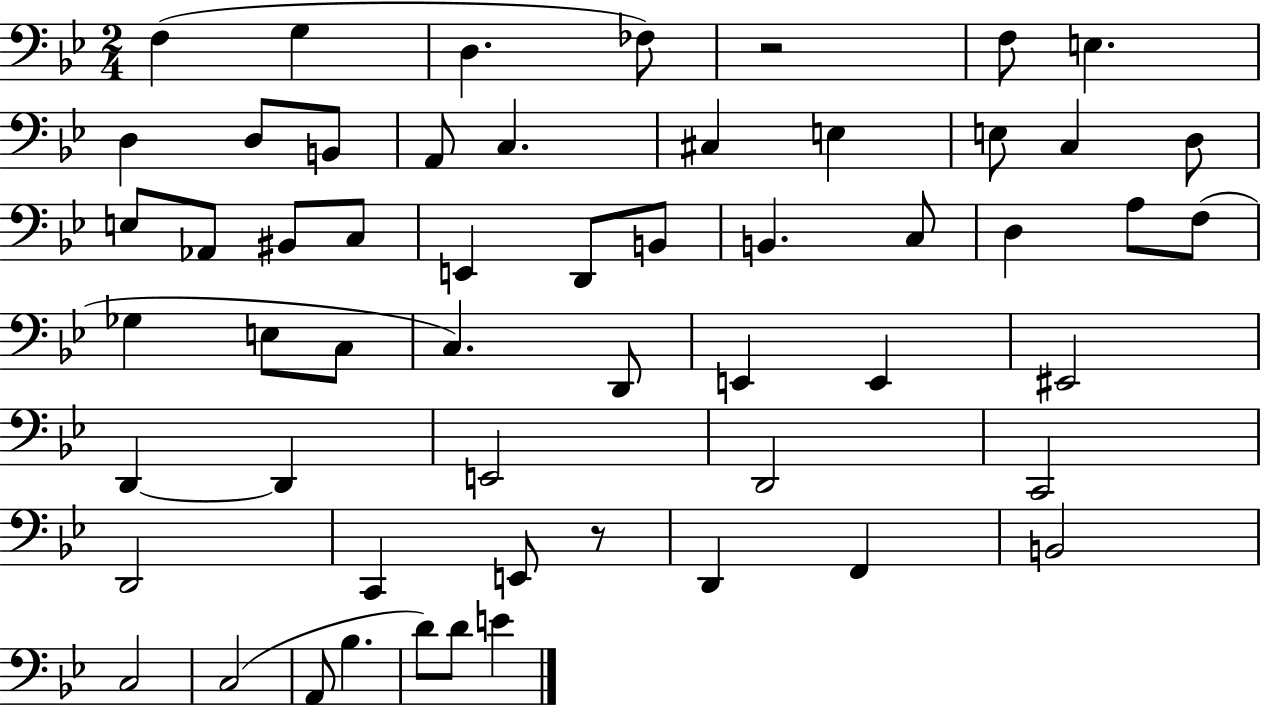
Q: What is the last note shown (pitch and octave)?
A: E4